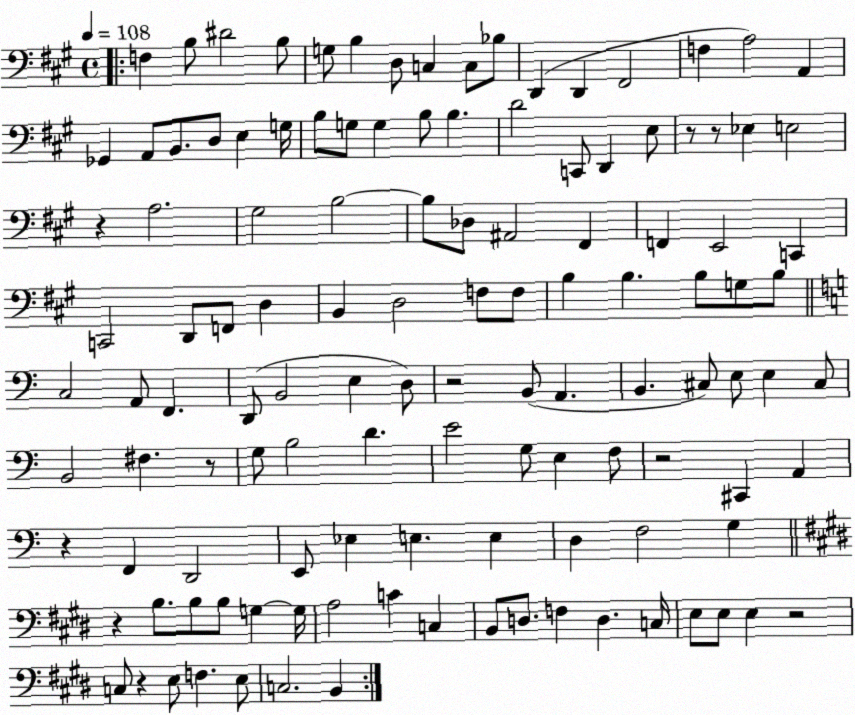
X:1
T:
M:C
L:1/8
Q:1/4=108
K:A clef=bass
|: =F,2 B, ^D4 B, | =G, B,2 D, =C,2 =C, _B, | (D,,2 D,,2 F,,4 | =F,2 A,4) A,,2 |
_G,,2 A,, B,,3/2 D, E,2 =G,/2 | B, =G, =G,2 B, B,3 | D4 =C,, D,,2 E, | z z _E,2 =E,4 |
z2 A,6 | G,4 B,4- | B, _D, ^A,,4 F,,2 | =F,,2 E,,4 =C,,2 |
=C,,4 D,, =F,, D,2 | B,,2 D,4 =F, =F, | B,2 B,3 B, =G, B, ||
K:C clef=bass
C,4 A,, F,,3 | (D,, B,,4 E,2 D,) | z4 (B,, A,,3 | B,,3 ^C,) E, E,2 ^C, |
B,,4 ^F,3 z | G, B,4 D3 | E4 G, E,2 F, | z4 ^C,,2 A,,2 |
z2 F,,2 D,,4 | E,, _E,2 =E,3 =E,2 | D,2 F,4 G,2 ||
K:E clef=bass
z2 B,3/2 B, B, =G,2- =G,/2 | A,4 =C2 =C,2 | B,, =D,3/2 =F,2 =D,3 =C,/2 | E, E, E,2 z4 |
=C, z2 E, =F,3 E, | =C,6 B,,2 :|